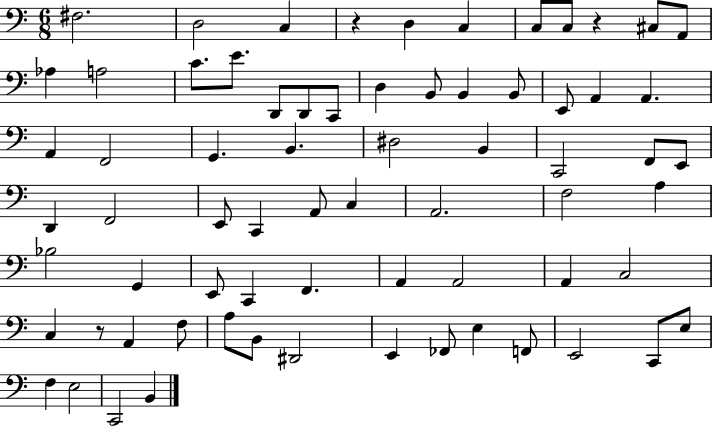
{
  \clef bass
  \numericTimeSignature
  \time 6/8
  \key c \major
  fis2. | d2 c4 | r4 d4 c4 | c8 c8 r4 cis8 a,8 | \break aes4 a2 | c'8. e'8. d,8 d,8 c,8 | d4 b,8 b,4 b,8 | e,8 a,4 a,4. | \break a,4 f,2 | g,4. b,4. | dis2 b,4 | c,2 f,8 e,8 | \break d,4 f,2 | e,8 c,4 a,8 c4 | a,2. | f2 a4 | \break bes2 g,4 | e,8 c,4 f,4. | a,4 a,2 | a,4 c2 | \break c4 r8 a,4 f8 | a8 b,8 dis,2 | e,4 fes,8 e4 f,8 | e,2 c,8 e8 | \break f4 e2 | c,2 b,4 | \bar "|."
}